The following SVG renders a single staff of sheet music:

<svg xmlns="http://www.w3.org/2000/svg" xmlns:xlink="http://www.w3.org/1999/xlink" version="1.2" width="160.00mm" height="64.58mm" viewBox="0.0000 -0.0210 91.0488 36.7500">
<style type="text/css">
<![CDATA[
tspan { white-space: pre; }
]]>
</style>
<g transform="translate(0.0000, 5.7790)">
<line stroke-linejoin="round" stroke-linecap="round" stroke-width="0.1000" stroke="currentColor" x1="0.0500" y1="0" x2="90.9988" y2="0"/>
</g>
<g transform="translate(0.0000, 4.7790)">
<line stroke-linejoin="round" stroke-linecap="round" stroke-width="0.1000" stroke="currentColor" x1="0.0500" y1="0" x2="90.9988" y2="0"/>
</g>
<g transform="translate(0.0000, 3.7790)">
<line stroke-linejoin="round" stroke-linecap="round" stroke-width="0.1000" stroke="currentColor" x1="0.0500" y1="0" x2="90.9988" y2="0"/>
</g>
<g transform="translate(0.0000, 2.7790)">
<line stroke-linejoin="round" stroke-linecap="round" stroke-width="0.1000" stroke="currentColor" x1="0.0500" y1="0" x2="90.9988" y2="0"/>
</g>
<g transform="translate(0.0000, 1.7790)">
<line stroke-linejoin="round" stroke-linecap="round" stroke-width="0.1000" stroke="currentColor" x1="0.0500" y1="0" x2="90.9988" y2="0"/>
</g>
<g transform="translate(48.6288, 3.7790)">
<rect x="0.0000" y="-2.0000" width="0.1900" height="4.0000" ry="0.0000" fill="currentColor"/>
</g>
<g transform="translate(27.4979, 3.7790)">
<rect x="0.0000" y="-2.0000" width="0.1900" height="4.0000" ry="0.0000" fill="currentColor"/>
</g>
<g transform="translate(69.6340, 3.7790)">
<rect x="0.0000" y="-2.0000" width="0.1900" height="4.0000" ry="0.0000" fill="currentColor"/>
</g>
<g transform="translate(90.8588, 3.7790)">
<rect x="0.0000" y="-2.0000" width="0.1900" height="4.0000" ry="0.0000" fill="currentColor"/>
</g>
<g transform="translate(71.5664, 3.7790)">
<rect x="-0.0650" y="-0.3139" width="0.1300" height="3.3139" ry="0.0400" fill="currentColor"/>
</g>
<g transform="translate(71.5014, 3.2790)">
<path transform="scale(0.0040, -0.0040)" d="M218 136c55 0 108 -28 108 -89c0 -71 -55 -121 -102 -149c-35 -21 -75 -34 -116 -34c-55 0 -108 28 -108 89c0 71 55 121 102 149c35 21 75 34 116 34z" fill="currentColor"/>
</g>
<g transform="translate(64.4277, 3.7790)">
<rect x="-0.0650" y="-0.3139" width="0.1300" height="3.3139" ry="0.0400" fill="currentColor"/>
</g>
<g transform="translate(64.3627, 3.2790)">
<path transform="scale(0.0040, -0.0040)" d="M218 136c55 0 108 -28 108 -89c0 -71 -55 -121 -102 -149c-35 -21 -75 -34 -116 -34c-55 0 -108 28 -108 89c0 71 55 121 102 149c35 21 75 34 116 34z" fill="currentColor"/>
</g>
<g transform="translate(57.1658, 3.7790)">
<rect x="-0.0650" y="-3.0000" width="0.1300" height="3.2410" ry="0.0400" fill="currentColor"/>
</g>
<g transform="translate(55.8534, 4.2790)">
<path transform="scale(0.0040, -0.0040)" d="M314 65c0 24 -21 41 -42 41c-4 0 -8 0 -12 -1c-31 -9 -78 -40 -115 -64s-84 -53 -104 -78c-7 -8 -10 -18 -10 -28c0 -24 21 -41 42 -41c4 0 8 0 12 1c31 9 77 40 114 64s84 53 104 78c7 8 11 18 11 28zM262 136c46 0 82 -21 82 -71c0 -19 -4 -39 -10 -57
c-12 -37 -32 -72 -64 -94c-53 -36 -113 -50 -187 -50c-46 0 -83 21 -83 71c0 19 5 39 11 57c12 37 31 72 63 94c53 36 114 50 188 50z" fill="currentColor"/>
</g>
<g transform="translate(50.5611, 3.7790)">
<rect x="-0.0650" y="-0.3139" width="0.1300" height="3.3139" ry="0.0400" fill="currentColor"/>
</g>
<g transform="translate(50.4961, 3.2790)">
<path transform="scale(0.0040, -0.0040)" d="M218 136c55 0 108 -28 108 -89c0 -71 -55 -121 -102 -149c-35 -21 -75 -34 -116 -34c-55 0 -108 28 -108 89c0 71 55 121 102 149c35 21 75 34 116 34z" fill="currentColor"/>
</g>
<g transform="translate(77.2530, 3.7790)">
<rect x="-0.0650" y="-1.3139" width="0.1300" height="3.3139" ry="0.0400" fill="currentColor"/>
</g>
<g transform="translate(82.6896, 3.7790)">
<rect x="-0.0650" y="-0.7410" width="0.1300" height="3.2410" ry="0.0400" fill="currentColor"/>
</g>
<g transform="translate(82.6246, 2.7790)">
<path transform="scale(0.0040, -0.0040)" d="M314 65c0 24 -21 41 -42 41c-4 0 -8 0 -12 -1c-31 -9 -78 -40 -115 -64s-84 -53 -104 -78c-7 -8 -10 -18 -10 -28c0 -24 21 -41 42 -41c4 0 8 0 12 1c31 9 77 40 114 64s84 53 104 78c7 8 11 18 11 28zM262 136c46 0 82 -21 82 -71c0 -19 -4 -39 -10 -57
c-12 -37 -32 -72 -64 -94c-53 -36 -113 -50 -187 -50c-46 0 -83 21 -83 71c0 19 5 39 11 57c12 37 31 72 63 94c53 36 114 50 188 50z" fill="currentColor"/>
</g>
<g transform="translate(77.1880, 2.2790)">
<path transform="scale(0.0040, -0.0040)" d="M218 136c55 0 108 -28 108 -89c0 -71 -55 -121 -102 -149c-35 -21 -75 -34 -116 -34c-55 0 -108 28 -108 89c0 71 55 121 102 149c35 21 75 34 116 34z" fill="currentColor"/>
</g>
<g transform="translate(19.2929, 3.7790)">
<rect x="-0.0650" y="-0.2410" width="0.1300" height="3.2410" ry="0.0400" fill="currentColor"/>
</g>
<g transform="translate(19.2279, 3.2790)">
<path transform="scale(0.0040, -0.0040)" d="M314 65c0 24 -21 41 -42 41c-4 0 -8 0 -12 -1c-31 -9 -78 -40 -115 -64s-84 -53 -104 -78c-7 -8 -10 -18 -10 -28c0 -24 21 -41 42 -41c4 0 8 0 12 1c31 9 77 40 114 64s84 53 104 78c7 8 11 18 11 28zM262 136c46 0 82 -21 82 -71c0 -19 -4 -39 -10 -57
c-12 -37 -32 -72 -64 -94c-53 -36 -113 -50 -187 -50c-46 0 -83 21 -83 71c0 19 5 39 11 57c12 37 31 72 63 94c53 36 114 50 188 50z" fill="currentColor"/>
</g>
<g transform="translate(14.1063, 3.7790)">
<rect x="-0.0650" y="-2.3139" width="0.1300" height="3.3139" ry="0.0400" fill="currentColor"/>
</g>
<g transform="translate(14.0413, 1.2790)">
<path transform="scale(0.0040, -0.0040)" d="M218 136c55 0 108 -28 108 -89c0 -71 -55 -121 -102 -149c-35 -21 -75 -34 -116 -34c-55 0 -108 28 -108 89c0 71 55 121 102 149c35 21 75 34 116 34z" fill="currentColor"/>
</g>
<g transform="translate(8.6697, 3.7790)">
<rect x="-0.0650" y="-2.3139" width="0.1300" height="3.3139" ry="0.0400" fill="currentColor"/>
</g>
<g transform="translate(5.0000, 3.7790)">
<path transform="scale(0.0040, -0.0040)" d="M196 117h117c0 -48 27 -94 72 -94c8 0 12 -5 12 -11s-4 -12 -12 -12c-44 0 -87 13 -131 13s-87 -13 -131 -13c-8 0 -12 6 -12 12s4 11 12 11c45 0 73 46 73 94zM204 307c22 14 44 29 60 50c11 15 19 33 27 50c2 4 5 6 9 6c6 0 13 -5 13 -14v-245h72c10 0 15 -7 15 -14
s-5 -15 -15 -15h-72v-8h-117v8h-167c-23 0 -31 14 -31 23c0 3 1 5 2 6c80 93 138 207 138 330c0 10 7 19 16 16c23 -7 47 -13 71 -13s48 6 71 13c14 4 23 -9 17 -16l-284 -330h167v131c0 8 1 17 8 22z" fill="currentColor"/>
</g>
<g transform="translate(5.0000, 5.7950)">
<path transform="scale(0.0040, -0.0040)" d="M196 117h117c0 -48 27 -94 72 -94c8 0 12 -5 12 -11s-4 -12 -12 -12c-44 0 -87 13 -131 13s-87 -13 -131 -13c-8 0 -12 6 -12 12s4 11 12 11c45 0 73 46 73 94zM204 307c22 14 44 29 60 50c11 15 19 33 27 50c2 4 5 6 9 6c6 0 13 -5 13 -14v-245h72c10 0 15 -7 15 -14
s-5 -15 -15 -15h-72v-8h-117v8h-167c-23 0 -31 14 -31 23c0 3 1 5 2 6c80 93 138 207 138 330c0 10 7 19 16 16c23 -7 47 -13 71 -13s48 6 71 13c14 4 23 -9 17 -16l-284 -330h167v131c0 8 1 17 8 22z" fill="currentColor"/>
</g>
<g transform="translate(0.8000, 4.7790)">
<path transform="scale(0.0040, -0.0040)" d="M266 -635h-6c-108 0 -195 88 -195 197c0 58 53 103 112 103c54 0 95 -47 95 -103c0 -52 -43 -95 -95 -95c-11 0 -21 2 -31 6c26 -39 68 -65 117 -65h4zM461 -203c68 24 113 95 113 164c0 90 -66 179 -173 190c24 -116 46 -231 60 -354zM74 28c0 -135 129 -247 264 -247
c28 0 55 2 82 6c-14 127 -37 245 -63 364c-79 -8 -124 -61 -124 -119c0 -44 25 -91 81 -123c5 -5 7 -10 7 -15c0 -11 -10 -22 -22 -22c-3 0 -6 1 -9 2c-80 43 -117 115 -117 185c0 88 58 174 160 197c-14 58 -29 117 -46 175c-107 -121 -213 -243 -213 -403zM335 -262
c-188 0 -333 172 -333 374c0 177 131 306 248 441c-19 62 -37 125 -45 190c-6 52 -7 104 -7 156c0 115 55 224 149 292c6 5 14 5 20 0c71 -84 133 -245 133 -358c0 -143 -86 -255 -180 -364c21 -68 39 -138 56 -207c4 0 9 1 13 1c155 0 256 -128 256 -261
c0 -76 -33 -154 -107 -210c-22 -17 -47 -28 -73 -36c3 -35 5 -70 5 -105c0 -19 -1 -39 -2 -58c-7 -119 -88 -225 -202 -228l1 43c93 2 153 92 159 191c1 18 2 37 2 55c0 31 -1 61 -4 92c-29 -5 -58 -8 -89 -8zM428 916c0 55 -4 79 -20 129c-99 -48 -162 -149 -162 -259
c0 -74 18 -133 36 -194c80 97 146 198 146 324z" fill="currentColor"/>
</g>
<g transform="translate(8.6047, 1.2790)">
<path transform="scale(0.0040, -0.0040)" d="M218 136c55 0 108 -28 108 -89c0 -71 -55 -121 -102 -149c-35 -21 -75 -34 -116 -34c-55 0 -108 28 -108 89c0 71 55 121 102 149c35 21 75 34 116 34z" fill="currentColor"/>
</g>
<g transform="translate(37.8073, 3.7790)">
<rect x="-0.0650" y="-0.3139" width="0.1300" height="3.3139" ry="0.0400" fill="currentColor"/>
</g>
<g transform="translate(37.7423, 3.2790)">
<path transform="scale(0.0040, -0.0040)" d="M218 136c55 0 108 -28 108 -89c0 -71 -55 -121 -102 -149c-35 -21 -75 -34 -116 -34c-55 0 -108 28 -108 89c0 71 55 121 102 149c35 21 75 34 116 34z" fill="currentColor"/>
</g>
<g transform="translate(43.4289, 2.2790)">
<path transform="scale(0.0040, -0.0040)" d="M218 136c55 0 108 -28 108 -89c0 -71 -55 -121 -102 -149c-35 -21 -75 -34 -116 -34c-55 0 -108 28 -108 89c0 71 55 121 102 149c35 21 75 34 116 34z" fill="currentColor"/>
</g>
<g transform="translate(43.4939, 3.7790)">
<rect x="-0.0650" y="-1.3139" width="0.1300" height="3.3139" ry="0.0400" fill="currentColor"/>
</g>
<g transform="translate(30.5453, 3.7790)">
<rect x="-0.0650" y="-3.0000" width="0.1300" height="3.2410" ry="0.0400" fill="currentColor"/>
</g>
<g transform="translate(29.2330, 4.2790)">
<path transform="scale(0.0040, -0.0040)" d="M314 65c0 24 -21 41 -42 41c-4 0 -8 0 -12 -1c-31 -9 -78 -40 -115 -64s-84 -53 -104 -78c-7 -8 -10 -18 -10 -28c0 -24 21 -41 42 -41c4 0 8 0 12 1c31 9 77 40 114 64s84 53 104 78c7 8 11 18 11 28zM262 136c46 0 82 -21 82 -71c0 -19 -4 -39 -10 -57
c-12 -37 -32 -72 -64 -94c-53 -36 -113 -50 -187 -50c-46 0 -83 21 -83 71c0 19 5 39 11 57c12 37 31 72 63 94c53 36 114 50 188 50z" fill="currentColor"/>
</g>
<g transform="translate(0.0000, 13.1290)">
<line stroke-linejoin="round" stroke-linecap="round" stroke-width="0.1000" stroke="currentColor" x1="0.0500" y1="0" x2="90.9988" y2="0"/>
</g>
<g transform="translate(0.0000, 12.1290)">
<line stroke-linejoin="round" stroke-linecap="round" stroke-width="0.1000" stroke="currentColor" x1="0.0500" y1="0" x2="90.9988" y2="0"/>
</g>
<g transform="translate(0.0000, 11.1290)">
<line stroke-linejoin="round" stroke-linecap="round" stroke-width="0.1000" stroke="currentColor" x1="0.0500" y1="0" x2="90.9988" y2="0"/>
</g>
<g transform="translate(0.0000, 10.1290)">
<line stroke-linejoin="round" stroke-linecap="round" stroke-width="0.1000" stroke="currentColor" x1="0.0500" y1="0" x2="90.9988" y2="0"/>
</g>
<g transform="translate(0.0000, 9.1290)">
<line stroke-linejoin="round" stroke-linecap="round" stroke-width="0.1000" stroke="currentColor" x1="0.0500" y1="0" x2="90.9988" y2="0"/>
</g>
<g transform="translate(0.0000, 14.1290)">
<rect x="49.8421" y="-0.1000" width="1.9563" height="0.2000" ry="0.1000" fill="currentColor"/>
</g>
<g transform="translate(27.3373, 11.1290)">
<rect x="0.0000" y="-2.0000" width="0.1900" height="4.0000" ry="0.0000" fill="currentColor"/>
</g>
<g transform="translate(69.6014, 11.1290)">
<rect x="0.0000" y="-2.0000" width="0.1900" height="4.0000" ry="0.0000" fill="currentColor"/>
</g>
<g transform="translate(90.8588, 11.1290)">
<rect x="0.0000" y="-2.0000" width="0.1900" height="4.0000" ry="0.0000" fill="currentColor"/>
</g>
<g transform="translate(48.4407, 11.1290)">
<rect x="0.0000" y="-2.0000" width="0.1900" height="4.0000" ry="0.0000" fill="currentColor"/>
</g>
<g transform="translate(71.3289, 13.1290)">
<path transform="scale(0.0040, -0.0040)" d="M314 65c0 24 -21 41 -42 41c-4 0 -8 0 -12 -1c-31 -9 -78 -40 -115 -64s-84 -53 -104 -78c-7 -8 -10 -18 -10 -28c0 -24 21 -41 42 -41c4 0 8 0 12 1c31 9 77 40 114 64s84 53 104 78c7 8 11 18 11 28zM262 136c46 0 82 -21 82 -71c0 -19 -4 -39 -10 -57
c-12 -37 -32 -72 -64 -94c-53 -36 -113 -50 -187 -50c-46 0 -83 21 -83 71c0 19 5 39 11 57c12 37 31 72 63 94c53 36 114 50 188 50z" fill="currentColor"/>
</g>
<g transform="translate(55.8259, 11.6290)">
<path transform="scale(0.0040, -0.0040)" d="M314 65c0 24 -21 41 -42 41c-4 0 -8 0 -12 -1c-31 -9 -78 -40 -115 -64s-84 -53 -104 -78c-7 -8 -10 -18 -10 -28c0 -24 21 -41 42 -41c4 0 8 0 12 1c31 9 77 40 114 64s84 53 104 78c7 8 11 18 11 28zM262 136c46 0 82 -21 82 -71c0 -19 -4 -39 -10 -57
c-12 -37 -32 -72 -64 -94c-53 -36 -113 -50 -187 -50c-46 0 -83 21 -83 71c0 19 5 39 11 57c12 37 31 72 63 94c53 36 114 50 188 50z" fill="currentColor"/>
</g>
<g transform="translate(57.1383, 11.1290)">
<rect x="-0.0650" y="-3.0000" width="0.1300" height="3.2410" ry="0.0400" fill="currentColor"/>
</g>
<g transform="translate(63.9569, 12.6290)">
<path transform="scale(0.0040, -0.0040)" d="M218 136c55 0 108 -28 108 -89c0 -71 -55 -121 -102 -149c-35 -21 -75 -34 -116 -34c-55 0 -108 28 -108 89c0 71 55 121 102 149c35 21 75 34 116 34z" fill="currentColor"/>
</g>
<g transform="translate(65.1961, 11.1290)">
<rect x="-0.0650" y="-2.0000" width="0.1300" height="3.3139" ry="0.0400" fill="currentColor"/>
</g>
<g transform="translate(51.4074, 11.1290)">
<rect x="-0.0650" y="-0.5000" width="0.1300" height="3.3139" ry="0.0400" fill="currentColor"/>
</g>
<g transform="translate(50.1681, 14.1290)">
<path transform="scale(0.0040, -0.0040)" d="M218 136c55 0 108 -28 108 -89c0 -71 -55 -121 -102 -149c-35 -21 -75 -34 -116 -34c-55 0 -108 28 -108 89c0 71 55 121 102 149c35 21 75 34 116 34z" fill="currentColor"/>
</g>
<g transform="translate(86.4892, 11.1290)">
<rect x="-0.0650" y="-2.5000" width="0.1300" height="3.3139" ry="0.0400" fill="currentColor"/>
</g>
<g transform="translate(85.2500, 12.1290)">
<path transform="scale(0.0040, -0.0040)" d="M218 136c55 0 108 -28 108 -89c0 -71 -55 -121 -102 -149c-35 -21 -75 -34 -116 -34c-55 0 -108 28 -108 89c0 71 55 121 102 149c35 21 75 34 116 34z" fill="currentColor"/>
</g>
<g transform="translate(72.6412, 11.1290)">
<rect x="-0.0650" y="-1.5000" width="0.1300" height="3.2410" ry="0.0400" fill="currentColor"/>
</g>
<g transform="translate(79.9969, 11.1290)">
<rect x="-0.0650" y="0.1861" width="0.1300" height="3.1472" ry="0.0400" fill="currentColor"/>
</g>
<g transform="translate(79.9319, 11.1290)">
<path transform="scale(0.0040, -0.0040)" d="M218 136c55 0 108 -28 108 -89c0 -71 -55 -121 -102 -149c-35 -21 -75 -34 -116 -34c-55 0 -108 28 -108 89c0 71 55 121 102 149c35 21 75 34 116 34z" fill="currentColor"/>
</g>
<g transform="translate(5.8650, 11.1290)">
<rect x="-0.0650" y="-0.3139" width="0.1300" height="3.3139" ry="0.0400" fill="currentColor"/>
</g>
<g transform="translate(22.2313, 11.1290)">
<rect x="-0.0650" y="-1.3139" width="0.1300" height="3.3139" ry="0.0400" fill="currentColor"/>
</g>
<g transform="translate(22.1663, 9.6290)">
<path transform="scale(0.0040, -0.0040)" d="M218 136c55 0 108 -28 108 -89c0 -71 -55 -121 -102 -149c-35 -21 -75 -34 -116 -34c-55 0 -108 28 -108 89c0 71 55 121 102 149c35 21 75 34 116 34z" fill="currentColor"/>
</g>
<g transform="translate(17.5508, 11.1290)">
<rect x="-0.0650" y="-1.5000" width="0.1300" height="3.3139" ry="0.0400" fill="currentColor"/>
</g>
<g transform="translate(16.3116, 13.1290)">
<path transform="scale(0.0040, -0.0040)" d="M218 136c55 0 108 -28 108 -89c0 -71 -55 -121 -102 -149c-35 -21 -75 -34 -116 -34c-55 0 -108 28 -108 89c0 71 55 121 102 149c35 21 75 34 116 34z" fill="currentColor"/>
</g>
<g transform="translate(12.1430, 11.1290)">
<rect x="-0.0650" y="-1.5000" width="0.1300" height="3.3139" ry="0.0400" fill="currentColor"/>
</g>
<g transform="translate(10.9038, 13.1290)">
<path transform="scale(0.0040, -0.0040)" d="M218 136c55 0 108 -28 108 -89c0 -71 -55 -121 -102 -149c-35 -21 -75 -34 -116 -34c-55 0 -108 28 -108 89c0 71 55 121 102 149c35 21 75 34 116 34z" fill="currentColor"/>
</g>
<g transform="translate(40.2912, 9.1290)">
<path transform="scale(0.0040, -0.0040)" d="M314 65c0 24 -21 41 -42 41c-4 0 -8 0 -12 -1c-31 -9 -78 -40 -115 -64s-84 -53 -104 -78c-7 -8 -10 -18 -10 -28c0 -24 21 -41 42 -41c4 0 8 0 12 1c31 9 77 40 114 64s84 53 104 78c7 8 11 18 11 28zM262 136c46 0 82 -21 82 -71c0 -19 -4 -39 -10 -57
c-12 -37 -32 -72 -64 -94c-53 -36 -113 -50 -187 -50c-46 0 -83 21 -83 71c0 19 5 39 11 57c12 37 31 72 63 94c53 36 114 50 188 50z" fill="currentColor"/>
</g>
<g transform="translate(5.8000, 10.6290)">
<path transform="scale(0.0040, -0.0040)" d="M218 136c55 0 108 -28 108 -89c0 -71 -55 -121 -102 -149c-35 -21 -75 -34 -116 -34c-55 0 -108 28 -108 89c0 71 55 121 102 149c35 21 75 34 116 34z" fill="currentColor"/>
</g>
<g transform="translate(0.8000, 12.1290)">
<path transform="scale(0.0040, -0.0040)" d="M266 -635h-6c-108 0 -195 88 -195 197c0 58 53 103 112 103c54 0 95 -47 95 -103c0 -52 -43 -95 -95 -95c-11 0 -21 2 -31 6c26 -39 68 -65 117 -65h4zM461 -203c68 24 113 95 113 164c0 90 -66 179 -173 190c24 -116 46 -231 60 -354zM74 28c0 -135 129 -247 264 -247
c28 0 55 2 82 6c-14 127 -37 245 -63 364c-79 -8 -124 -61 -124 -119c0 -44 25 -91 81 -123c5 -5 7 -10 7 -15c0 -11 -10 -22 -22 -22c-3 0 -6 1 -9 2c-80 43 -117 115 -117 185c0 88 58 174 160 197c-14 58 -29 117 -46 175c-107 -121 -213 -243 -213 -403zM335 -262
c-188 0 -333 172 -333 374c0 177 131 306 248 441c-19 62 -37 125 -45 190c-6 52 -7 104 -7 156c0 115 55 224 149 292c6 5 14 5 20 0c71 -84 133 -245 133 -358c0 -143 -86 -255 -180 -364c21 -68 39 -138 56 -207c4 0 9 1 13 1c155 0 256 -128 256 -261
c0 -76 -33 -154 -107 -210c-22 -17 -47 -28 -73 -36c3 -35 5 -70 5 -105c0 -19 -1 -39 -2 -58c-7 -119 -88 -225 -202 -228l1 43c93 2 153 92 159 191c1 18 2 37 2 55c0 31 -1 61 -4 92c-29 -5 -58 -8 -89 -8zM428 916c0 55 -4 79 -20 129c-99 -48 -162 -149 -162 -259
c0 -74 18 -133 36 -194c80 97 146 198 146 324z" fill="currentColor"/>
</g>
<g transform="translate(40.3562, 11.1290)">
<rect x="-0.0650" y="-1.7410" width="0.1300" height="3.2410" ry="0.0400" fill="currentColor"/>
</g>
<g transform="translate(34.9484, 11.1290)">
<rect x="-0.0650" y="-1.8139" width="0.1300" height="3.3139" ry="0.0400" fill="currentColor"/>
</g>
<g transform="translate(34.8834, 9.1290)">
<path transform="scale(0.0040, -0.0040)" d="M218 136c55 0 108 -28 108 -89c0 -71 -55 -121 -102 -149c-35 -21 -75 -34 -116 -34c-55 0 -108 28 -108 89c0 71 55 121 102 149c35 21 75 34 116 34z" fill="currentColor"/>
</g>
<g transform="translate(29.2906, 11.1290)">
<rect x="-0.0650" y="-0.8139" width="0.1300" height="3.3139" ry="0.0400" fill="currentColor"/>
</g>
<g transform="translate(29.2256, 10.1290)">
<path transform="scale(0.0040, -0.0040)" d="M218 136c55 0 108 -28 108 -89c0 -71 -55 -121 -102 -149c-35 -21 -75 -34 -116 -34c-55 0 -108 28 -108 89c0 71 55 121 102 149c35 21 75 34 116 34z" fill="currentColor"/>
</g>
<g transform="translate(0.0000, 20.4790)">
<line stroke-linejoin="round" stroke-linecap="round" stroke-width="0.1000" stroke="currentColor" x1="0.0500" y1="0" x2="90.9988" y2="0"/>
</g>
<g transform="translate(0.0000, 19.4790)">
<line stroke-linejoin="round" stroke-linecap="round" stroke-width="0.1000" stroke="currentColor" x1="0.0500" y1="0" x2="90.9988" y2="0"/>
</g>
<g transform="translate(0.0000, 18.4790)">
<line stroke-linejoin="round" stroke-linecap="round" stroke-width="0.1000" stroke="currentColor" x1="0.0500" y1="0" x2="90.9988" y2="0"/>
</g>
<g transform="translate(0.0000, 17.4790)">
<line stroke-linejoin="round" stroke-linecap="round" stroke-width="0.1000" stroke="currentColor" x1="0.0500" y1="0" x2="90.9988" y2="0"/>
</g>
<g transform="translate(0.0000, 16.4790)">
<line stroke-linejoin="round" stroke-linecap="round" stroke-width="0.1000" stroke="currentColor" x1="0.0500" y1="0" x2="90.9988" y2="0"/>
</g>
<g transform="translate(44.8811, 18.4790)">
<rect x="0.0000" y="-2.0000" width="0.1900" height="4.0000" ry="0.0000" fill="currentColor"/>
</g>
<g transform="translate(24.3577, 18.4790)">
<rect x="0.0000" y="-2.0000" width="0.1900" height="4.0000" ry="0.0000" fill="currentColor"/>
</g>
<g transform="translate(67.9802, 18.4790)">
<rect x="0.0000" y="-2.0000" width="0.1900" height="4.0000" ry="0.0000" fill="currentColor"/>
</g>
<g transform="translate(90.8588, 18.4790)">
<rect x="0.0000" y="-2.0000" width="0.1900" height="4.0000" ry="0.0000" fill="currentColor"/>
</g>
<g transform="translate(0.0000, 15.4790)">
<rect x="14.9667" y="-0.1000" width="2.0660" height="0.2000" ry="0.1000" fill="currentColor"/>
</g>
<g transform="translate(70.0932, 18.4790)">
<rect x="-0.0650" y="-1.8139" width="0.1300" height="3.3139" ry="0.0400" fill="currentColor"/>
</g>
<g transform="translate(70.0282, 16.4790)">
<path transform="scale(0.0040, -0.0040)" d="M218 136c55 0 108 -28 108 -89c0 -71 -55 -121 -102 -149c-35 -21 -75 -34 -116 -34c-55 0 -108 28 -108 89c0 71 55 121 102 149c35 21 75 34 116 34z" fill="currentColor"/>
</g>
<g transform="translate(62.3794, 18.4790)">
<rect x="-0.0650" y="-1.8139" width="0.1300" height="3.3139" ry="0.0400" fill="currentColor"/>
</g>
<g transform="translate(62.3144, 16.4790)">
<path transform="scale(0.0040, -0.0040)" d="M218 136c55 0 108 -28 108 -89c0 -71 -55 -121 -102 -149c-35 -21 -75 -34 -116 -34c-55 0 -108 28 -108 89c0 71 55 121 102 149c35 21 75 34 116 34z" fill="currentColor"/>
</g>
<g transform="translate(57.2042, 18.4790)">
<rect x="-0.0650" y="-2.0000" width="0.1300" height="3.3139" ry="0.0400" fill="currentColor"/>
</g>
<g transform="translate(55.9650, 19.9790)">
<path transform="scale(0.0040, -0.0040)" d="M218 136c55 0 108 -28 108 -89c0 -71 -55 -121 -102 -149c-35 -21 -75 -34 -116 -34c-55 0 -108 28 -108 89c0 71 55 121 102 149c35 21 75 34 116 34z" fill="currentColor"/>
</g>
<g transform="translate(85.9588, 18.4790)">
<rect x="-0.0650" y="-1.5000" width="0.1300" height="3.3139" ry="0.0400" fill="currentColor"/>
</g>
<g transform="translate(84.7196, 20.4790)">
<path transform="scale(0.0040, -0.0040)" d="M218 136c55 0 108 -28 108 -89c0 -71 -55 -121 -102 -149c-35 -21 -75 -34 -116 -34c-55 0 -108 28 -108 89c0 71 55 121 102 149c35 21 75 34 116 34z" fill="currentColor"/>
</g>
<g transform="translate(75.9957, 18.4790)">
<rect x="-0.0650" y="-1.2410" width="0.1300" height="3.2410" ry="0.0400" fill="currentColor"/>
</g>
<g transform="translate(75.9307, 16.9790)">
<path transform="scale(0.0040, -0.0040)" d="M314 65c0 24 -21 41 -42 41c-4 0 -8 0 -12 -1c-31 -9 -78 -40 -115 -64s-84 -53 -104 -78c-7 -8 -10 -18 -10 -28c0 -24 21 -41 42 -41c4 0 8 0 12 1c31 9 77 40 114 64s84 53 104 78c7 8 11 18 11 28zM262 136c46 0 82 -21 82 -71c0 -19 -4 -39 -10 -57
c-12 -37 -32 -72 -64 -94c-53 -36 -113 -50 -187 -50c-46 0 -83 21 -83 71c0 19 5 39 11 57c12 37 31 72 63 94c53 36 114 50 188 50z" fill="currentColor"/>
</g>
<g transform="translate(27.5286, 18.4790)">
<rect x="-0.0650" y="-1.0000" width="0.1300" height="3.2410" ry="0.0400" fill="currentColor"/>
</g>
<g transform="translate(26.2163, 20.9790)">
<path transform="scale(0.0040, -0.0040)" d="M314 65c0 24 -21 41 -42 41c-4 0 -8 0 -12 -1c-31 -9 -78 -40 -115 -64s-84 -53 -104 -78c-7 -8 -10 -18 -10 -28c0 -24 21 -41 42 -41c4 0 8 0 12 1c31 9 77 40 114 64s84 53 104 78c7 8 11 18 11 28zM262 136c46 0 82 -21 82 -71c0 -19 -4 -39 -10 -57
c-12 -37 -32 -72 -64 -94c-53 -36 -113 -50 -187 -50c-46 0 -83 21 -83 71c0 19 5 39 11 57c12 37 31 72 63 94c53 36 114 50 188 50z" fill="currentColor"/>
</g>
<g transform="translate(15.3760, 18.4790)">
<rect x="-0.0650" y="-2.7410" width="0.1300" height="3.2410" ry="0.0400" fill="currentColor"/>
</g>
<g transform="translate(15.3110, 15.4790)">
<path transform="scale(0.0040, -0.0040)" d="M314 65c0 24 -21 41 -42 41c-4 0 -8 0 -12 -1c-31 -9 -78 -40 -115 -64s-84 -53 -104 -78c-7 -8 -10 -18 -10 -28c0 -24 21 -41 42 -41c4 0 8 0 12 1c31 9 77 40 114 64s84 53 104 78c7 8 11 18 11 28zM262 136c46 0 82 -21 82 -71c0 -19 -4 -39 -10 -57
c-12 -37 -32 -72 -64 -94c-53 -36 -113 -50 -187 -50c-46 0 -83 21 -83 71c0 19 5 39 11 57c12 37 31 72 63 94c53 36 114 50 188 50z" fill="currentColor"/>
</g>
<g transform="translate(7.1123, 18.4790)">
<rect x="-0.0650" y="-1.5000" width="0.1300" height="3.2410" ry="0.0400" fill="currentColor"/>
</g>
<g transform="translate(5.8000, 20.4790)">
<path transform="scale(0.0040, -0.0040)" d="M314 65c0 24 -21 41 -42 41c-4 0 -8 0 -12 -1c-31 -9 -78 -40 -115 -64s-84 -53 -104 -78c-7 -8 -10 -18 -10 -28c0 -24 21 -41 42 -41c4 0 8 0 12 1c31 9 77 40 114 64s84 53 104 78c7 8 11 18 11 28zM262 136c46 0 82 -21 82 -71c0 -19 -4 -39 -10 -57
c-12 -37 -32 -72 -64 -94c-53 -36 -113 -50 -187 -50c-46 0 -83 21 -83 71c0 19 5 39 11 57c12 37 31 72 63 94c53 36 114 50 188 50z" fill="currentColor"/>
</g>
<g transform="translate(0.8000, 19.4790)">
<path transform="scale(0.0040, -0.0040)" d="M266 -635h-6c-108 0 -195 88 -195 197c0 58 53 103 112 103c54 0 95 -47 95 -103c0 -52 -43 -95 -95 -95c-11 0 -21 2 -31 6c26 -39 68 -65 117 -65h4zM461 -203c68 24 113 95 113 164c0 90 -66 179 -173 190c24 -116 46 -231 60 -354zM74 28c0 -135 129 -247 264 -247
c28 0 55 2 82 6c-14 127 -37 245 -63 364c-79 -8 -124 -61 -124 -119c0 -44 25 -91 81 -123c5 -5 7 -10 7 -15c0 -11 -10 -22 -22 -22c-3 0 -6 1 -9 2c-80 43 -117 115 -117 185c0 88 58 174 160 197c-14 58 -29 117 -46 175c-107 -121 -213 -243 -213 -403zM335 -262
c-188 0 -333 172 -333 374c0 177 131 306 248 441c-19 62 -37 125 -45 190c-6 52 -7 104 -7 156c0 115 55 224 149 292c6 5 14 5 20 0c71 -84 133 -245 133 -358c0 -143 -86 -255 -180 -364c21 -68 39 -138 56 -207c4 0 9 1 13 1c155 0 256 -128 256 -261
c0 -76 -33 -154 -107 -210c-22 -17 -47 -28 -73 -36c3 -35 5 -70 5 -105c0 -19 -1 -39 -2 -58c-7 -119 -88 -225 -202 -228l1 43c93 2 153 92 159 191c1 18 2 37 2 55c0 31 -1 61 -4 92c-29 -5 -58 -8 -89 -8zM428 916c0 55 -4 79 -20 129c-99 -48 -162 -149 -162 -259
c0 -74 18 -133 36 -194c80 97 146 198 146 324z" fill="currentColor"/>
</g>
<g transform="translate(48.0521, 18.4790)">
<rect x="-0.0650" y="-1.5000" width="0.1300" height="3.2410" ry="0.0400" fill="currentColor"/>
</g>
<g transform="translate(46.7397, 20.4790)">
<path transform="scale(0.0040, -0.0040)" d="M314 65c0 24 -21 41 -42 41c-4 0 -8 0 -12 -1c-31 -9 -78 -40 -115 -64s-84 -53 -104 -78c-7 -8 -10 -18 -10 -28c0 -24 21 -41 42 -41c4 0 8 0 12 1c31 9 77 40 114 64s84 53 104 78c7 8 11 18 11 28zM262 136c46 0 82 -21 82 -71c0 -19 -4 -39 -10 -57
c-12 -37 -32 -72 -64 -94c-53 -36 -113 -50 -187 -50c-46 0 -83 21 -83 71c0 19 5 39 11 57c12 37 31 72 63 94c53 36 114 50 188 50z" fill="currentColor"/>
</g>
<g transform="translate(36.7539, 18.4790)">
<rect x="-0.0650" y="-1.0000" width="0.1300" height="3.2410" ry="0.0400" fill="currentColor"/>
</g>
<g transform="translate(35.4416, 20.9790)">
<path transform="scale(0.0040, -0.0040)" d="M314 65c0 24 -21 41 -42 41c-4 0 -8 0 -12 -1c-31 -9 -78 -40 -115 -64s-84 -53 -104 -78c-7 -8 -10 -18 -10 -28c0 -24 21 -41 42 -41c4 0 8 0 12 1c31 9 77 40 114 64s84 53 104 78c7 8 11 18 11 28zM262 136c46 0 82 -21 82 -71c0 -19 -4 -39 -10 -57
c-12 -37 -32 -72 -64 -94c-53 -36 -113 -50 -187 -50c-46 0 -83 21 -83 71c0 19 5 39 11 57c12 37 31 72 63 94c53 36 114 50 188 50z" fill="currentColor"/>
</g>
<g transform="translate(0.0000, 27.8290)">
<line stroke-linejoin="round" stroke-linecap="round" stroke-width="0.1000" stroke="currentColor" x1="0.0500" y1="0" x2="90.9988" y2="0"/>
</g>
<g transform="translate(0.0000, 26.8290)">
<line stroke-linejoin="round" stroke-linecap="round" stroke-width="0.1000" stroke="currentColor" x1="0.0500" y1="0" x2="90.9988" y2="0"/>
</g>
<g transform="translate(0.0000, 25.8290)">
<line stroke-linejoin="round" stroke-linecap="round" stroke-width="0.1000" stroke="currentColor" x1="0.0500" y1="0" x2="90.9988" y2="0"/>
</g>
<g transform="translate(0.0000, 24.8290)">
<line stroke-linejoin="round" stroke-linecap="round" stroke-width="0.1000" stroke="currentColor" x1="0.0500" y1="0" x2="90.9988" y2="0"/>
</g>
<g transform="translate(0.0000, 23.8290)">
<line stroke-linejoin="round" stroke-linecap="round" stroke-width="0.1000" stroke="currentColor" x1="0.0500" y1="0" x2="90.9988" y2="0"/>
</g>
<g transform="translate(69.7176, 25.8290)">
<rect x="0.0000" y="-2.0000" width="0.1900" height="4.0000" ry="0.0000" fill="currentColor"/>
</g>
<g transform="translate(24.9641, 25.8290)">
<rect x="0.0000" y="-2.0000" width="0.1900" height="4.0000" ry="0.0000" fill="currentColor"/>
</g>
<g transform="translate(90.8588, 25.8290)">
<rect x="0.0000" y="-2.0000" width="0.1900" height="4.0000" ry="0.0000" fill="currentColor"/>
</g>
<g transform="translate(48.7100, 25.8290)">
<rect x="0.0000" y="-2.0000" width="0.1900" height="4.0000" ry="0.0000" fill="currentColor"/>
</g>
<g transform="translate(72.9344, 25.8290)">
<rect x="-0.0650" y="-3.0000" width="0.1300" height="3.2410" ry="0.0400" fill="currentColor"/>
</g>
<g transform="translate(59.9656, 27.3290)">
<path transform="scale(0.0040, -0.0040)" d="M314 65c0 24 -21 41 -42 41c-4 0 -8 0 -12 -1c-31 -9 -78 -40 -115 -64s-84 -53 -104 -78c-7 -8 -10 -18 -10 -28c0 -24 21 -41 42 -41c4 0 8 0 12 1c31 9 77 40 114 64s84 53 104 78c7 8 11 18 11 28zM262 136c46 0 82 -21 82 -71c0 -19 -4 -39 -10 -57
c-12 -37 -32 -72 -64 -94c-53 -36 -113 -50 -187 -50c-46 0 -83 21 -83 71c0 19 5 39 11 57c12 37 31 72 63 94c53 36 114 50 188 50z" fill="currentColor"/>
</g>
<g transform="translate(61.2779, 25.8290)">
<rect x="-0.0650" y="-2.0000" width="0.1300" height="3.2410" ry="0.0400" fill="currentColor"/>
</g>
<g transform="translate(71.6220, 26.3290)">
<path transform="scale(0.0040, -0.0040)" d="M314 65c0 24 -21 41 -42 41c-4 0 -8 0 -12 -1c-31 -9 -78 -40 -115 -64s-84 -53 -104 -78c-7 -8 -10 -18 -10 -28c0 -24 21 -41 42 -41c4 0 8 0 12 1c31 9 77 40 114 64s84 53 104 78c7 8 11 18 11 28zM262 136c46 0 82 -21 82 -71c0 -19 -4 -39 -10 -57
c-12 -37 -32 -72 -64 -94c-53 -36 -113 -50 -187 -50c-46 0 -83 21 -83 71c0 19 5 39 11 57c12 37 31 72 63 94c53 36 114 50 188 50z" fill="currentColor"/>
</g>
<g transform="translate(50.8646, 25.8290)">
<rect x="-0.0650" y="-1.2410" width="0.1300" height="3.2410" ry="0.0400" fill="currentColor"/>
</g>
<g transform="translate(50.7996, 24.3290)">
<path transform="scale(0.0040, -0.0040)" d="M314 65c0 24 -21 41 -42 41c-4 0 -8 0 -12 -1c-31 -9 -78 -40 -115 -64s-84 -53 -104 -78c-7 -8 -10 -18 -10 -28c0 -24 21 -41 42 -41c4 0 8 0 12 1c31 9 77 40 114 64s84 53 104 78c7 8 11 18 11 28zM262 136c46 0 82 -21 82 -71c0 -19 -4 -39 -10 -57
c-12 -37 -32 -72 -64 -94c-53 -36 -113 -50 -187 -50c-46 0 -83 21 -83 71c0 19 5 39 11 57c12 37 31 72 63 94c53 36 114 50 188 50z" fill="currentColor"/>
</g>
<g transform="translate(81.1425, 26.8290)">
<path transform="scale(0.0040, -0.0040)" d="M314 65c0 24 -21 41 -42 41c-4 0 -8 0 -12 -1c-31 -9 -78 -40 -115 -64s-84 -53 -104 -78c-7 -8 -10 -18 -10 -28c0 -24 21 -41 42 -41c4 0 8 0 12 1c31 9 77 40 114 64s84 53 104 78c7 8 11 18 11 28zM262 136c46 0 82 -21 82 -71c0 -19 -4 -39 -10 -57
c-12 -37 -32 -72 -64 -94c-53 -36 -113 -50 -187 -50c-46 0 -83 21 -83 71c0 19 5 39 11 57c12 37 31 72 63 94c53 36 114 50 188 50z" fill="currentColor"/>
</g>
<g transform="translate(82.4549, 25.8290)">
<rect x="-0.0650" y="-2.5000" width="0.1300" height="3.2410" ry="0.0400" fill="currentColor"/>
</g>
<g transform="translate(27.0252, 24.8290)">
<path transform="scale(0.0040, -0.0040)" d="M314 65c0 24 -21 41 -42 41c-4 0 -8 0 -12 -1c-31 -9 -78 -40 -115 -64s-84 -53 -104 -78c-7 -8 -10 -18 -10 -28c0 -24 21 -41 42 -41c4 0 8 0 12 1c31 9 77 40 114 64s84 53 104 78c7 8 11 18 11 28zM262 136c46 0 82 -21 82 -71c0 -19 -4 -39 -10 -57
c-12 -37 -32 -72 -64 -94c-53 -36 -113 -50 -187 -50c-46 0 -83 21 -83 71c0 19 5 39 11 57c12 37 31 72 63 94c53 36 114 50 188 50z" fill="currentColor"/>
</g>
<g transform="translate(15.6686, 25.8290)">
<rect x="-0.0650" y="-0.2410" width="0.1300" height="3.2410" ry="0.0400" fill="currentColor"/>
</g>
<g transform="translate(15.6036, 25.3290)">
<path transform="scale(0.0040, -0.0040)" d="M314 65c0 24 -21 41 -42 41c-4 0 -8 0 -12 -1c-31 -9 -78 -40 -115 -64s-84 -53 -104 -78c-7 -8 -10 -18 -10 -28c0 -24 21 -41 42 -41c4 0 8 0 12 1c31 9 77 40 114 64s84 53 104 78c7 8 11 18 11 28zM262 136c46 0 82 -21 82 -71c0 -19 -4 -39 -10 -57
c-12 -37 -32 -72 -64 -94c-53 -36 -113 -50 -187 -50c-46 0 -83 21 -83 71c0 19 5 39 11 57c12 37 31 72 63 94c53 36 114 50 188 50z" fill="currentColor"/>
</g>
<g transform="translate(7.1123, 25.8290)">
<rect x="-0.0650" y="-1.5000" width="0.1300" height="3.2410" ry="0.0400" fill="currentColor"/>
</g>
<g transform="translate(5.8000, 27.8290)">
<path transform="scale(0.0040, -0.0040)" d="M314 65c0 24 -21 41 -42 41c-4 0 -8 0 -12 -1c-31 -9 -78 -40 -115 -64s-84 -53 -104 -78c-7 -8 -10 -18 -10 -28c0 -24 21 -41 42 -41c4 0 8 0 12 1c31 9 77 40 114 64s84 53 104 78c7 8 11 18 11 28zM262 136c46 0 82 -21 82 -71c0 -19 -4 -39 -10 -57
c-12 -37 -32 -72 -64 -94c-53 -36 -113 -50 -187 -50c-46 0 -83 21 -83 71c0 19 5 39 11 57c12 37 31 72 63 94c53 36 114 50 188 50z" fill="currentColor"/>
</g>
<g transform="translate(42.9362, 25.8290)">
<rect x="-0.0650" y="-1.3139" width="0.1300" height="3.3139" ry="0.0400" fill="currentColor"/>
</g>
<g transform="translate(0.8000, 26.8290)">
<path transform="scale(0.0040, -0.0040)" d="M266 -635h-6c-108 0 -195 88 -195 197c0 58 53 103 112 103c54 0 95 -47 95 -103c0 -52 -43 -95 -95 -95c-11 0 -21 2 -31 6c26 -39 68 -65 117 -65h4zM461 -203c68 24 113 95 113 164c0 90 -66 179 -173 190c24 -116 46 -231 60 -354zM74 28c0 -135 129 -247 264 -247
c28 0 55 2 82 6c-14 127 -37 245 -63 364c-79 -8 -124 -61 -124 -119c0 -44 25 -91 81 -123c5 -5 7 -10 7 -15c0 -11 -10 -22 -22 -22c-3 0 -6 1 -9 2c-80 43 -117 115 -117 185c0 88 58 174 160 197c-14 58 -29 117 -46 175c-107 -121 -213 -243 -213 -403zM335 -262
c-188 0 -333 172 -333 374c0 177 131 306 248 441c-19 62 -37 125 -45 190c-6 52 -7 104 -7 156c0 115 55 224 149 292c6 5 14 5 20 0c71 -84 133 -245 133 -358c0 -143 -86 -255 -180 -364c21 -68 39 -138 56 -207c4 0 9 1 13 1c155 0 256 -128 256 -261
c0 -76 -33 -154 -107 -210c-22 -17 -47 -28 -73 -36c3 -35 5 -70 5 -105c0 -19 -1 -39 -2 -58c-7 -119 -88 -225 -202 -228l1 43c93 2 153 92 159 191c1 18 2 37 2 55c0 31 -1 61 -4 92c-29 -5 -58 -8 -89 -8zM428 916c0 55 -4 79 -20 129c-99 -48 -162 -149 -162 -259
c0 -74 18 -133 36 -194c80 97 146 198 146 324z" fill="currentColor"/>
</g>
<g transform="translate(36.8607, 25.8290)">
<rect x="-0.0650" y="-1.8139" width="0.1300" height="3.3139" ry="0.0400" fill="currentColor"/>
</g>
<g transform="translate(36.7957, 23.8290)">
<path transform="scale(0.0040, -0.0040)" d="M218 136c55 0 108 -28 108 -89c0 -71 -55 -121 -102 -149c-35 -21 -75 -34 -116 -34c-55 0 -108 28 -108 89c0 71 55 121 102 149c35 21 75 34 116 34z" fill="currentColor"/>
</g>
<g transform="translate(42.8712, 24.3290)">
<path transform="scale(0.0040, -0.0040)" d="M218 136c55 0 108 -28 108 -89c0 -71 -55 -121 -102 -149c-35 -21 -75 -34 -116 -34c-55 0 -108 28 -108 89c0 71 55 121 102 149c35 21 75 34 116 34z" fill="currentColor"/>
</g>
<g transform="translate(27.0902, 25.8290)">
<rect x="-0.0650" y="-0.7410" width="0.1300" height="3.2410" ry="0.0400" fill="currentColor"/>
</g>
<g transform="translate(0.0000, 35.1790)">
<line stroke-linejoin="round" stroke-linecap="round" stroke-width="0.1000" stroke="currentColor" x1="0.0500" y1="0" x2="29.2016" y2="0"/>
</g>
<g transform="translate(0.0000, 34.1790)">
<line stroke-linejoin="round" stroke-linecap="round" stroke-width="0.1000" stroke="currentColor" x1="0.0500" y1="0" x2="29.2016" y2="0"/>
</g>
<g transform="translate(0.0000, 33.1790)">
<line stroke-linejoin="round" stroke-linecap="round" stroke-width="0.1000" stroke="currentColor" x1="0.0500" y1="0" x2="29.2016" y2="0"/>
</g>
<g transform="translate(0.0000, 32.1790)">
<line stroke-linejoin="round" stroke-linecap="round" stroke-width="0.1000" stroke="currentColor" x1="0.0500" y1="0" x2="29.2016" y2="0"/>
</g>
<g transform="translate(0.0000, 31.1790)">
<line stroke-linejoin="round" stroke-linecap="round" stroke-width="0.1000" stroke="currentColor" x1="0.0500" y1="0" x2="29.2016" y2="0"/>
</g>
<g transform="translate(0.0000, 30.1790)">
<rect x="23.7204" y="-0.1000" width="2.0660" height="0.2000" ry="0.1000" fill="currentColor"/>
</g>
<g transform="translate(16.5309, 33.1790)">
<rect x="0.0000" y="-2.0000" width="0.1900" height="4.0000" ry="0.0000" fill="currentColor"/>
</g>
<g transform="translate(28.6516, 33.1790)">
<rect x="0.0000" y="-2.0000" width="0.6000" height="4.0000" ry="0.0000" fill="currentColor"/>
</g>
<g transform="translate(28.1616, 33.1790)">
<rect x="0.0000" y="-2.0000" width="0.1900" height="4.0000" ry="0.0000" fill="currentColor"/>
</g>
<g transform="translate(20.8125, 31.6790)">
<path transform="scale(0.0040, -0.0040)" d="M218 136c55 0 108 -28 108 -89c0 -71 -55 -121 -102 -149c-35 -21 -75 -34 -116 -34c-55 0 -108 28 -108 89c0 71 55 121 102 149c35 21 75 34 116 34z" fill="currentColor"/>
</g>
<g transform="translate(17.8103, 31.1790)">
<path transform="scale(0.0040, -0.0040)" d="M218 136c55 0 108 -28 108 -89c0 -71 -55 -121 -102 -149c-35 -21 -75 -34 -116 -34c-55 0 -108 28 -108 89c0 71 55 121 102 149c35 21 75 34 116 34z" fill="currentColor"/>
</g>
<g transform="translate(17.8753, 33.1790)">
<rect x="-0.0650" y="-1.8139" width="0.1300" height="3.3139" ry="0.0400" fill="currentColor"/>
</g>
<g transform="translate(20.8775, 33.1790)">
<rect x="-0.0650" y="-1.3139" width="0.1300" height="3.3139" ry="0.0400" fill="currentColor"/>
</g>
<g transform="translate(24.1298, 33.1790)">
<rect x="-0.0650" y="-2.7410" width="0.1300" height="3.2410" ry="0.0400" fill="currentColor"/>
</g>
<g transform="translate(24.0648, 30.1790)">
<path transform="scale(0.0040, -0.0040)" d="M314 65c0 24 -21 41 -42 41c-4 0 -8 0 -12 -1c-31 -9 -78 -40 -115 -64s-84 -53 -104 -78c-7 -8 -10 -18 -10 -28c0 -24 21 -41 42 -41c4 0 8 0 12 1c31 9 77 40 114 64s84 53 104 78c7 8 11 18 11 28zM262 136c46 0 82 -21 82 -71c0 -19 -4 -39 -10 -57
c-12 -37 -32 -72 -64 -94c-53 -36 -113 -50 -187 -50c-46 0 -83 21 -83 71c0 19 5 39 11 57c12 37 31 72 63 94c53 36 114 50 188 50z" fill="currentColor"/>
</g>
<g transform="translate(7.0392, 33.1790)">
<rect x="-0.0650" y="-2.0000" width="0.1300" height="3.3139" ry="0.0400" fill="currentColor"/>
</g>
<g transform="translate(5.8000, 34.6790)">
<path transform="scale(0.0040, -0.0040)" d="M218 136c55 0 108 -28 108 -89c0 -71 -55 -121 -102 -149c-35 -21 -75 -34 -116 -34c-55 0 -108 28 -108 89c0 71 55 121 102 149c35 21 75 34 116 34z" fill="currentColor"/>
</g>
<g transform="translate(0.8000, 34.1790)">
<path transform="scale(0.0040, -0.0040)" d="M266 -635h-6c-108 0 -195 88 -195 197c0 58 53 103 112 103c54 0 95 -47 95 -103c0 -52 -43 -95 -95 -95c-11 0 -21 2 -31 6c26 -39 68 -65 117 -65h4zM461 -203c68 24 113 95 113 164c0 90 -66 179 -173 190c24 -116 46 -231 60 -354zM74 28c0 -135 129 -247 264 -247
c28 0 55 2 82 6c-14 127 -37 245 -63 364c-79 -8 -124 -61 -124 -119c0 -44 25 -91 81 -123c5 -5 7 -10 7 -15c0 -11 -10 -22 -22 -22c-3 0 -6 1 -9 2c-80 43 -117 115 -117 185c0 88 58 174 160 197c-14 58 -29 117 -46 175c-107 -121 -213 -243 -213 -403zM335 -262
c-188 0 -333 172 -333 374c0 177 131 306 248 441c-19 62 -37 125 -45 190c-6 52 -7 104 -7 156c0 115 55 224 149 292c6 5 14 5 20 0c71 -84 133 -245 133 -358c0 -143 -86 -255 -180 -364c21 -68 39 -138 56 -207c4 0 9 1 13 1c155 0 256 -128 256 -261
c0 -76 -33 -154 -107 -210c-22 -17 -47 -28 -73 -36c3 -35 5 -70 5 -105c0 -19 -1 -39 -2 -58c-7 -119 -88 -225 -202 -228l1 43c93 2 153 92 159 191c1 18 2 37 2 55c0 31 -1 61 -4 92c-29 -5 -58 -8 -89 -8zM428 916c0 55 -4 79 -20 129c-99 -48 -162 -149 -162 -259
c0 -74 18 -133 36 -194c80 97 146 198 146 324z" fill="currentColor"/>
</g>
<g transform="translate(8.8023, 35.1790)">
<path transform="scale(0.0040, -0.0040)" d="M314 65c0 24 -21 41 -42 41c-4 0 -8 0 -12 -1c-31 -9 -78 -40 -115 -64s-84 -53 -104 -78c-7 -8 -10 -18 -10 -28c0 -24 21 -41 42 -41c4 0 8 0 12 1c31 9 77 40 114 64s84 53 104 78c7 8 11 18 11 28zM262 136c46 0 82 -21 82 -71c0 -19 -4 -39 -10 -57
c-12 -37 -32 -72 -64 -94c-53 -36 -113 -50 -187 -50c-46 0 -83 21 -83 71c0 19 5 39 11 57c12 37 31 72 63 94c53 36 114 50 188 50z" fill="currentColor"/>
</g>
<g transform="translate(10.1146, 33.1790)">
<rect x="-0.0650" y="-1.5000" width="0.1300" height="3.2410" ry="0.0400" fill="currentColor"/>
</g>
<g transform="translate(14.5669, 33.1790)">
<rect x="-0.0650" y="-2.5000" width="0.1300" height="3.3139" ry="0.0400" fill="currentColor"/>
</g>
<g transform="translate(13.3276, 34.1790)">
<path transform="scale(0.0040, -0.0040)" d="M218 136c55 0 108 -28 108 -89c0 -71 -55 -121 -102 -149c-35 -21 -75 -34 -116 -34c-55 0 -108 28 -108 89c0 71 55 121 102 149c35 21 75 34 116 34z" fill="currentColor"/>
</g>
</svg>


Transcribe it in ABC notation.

X:1
T:
M:4/4
L:1/8
K:C
g2 g2 c4 | A4 c2 e2 | c2 A4 c2 | c2 e2 d4 |
c2 E2 E2 e2 | d2 f2 f4 | C2 A4 F2 | E4 B2 G2 |
E4 a4 | D4 D4 | E4 F2 f2 | f2 e4 E2 |
E4 c4 | d4 f2 e2 | e4 F4 | A4 G4 |
F2 E4 G2 | f2 e2 a4 |]